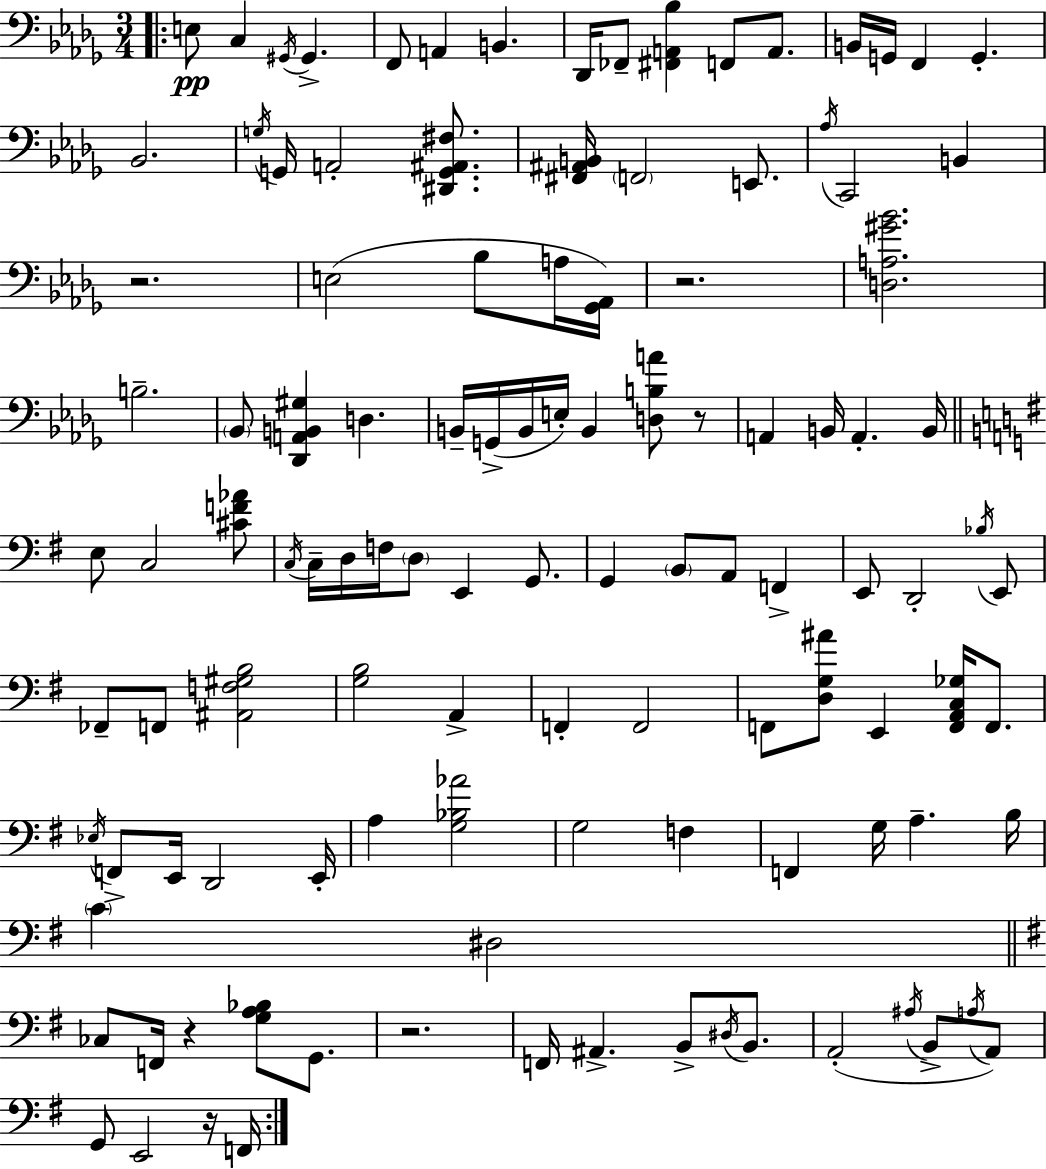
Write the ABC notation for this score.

X:1
T:
M:3/4
L:1/8
K:Bbm clef=bass
|: !pp!=E, C,2 {/^G,,/2} !accent!^G,,3 | F,, =A,,2 =B,,3 | D,,/2 !tenuto!_F,, [^F,,=A,,B,]2 =F,, =A,,3/2 | =B,,/2 =G,,/2 F,,2 .=G,,3 |
B,,6 | {/=G,/2} =G,,/2 .=A,,4 [^D,,=G,,^A,,^F,]3/2 | [^F,,^A,,=B,,]/2 =F,,4 =E,,3/2 | {/A,/2} C,,4 =B,,2 |
z6 | (=E,4 B, =A,/2 [G,,_A,,]/2) | z6 | [=D,=A,^GB]6 |
!tenuto!=B,6 | B,, [D,,=A,,=B,,^G,]2 =D,3 | !tenuto!=B,,/2 (!accent!=G,,/2 =B,,/2 .=E,/2) =B,,2 [=D,=B,=A] z | =A,,2 =B,,/2 .=A,,3 =B,,/2 ||
K:G clef=bass
E, C,4 [^C=F_A] | {/C,/2} !tenuto!C,/2 D,/2 =F,/2 D, E,,2 G,,3/2 | G,,2 B,, A,, !accent!=F,,2 | E,, .D,,4 {/_B,/2} E,, |
!tenuto!_F,, =F,, [^A,,=F,^G,B,]4 | [G,B,]4 !accent!A,,2 | .=F,,2 =F,,4 | =F,, [D,G,^A] E,,2 [=F,,=A,,C,_G,]/2 =F,,3/2 |
{/_E,/2} !accent!=F,, =E,,/2 D,,4 .=E,,/2 | A,2 [G,_B,_A]4 | G,4 =F,2 | =F,,2 G,/2 !tenuto!A,3 B,/2 |
C2 ^D,4 ||
K:G clef=bass
_C, =F,,/2 z2 [G,A,_B,] G,,3/2 | z6 | =F,,/2 !accent!^A,,3 !accent!B,, {/^D,/2} B,,3/2 | (.A,,4 {/^A,/2} !accent!B,, {/=A,/2} =A,,) |
G,, E,,4 z/2 =F,,/2 :|